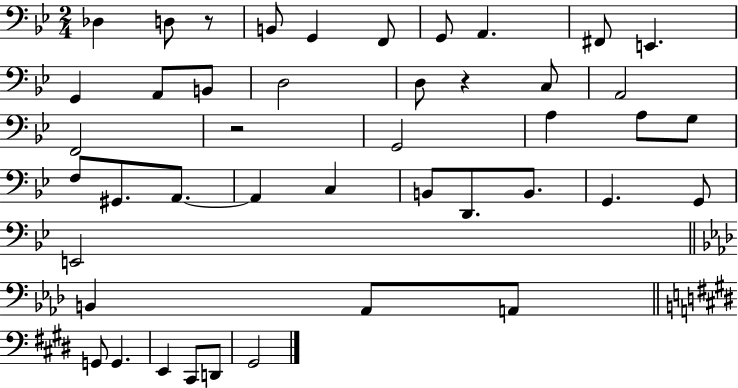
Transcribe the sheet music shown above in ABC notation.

X:1
T:
M:2/4
L:1/8
K:Bb clef=bass
_D,2 =D, z | =B,, G,,2 F,, | G,, A,,3 | ^F,, =E,,3 |
G,,2 A,, =B,, | D,4 | D, z2 C, | A,,4 |
F,,4 | z4 | G,,4 | A,2 A, G, |
F, ^G,,3/2 A,,3/2- | A,,2 C,2 | =B,, D,,3/2 =B,,3/2 | G,,3 G,, |
=E,,4 ||
K:Fm clef=bass
=B,,2 A,, =A,, ||
K:E clef=bass
=G,, =G,,3 | E,,2 C,, =D,, | G,,4 |]